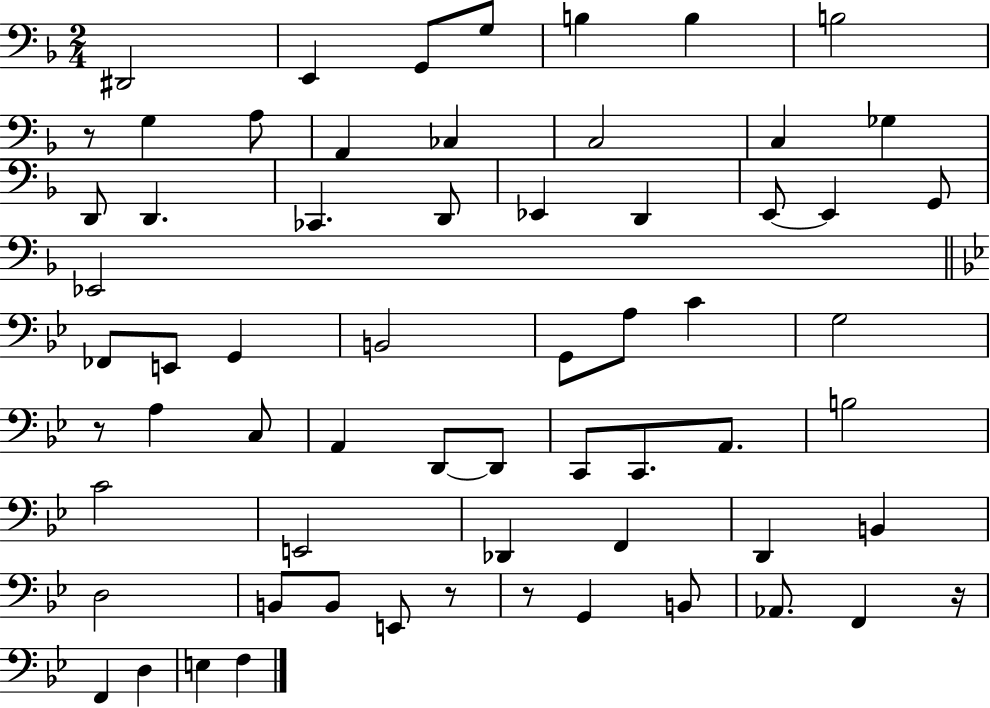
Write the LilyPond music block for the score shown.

{
  \clef bass
  \numericTimeSignature
  \time 2/4
  \key f \major
  dis,2 | e,4 g,8 g8 | b4 b4 | b2 | \break r8 g4 a8 | a,4 ces4 | c2 | c4 ges4 | \break d,8 d,4. | ces,4. d,8 | ees,4 d,4 | e,8~ e,4 g,8 | \break ees,2 | \bar "||" \break \key bes \major fes,8 e,8 g,4 | b,2 | g,8 a8 c'4 | g2 | \break r8 a4 c8 | a,4 d,8~ d,8 | c,8 c,8. a,8. | b2 | \break c'2 | e,2 | des,4 f,4 | d,4 b,4 | \break d2 | b,8 b,8 e,8 r8 | r8 g,4 b,8 | aes,8. f,4 r16 | \break f,4 d4 | e4 f4 | \bar "|."
}